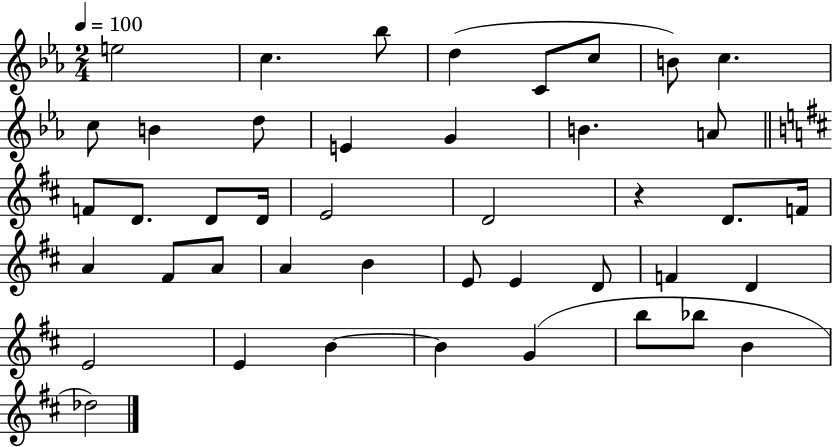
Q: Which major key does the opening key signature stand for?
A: Eb major